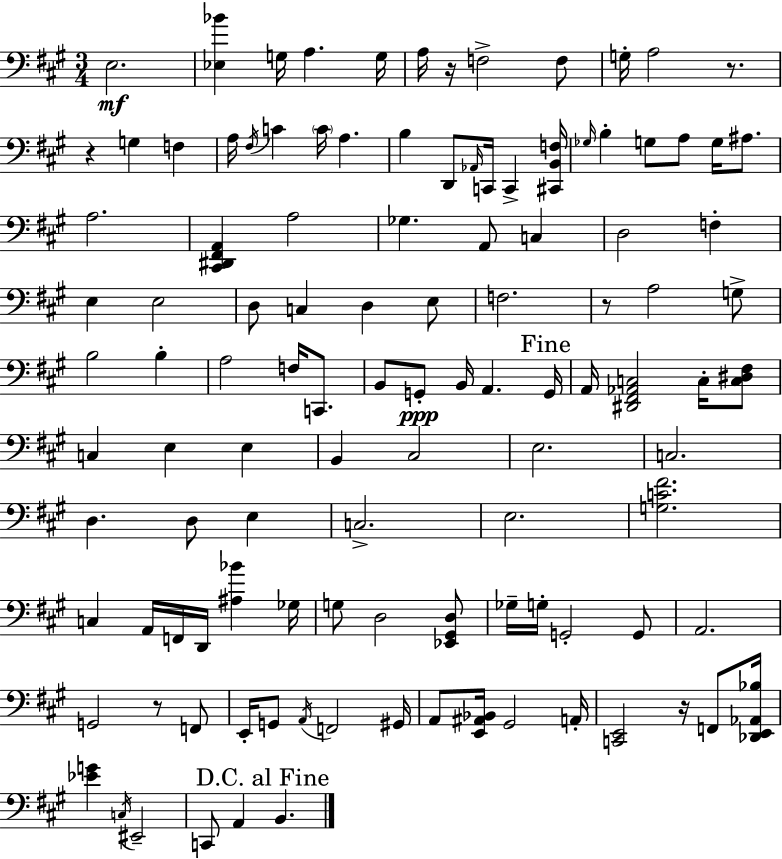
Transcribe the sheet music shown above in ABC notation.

X:1
T:
M:3/4
L:1/8
K:A clef=bass
!mf!E,6 | [_E,_B]2 =G,/2 A,3 =G,/2 | A,/2 z/2 !accent!=F,4 =F, | .=G,/2 A,4 z3/2 |
z2 =G,2 =F,2 | A,/2 {/F,/2} =C2 =C/2 A,3 | B,2 D,, {_A,,/2} =C,,/2 !accent!=C,,2 [^C,,B,,=F,]/2 | {_G,/2} .B,2 =G, A, =G,/2 ^A,3/2 |
A,6 | [C,,^D,,F,,A,,]2 A,4 | _G,3 A,, =C,2 | D,4 .=F,2 |
E,2 E,4 | D, =C,2 D,2 E, | =F,6 | z A,4 !accent!=G, |
B,4 .B,2 | A,4 =F,/2 =C,,3/2 | B,, !ppp!.=G,, B,,/2 A,,3 =G,,/2 "^Fine"| A,,/2 [^D,,F,,_A,,=C,]4 .=C,/2 [=C,^D,F,] |
=C,2 E,2 E,2 | B,,2 C,4 | E,6 | =C,6 |
D,3 D, E,2 | !accent!=C,6 | E,6 | [=G,=CF]6 |
=C,2 A,,/2 =F,,/2 D,,/2 [^A,_B]2 _G,/2 | =G, D,4 [_E,,^G,,D,] | !tenuto!_G,/2 .=G,/2 .=G,,4 =G,, | A,,6 |
=G,,4 z =F,, | .E,,/2 =G,, {/A,,/2} =F,,4 ^G,,/2 | A,, [E,,^A,,_B,,]/2 G,,4 .=A,,/2 | [=C,,E,,]4 z/2 =F,, [_D,,E,,_A,,_B,]/2 |
[_E=G]2 {/=C,/2} !tenuto!^E,,4 | =C,, A,,2 B,,3 "^D.C. al Fine"|]